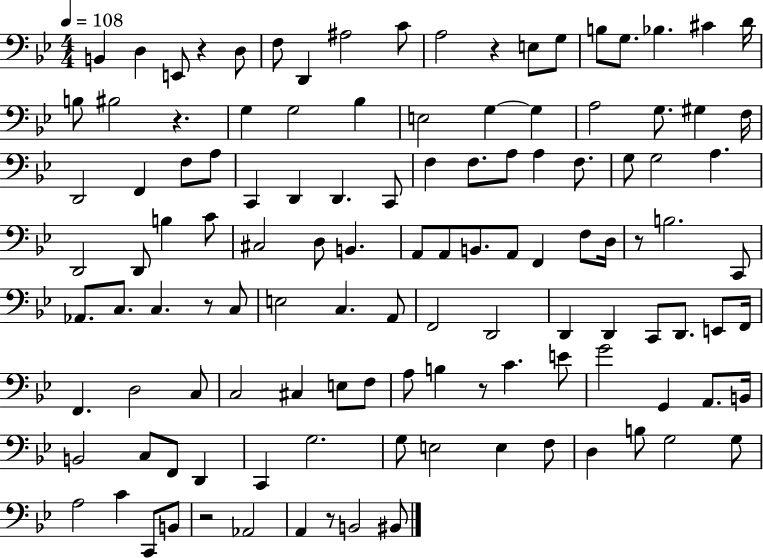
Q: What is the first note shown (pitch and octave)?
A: B2